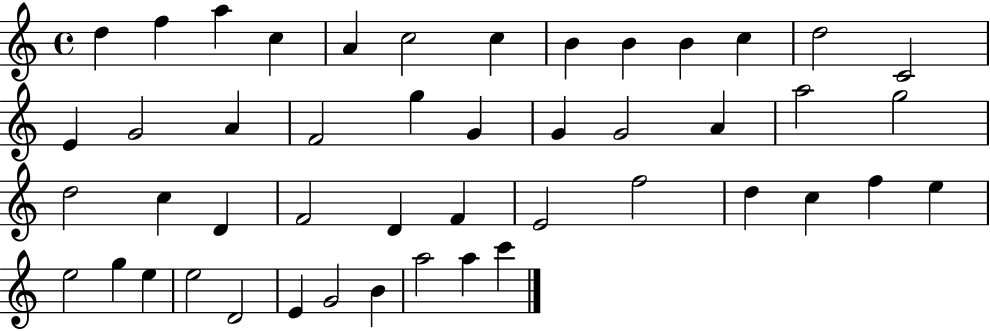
D5/q F5/q A5/q C5/q A4/q C5/h C5/q B4/q B4/q B4/q C5/q D5/h C4/h E4/q G4/h A4/q F4/h G5/q G4/q G4/q G4/h A4/q A5/h G5/h D5/h C5/q D4/q F4/h D4/q F4/q E4/h F5/h D5/q C5/q F5/q E5/q E5/h G5/q E5/q E5/h D4/h E4/q G4/h B4/q A5/h A5/q C6/q